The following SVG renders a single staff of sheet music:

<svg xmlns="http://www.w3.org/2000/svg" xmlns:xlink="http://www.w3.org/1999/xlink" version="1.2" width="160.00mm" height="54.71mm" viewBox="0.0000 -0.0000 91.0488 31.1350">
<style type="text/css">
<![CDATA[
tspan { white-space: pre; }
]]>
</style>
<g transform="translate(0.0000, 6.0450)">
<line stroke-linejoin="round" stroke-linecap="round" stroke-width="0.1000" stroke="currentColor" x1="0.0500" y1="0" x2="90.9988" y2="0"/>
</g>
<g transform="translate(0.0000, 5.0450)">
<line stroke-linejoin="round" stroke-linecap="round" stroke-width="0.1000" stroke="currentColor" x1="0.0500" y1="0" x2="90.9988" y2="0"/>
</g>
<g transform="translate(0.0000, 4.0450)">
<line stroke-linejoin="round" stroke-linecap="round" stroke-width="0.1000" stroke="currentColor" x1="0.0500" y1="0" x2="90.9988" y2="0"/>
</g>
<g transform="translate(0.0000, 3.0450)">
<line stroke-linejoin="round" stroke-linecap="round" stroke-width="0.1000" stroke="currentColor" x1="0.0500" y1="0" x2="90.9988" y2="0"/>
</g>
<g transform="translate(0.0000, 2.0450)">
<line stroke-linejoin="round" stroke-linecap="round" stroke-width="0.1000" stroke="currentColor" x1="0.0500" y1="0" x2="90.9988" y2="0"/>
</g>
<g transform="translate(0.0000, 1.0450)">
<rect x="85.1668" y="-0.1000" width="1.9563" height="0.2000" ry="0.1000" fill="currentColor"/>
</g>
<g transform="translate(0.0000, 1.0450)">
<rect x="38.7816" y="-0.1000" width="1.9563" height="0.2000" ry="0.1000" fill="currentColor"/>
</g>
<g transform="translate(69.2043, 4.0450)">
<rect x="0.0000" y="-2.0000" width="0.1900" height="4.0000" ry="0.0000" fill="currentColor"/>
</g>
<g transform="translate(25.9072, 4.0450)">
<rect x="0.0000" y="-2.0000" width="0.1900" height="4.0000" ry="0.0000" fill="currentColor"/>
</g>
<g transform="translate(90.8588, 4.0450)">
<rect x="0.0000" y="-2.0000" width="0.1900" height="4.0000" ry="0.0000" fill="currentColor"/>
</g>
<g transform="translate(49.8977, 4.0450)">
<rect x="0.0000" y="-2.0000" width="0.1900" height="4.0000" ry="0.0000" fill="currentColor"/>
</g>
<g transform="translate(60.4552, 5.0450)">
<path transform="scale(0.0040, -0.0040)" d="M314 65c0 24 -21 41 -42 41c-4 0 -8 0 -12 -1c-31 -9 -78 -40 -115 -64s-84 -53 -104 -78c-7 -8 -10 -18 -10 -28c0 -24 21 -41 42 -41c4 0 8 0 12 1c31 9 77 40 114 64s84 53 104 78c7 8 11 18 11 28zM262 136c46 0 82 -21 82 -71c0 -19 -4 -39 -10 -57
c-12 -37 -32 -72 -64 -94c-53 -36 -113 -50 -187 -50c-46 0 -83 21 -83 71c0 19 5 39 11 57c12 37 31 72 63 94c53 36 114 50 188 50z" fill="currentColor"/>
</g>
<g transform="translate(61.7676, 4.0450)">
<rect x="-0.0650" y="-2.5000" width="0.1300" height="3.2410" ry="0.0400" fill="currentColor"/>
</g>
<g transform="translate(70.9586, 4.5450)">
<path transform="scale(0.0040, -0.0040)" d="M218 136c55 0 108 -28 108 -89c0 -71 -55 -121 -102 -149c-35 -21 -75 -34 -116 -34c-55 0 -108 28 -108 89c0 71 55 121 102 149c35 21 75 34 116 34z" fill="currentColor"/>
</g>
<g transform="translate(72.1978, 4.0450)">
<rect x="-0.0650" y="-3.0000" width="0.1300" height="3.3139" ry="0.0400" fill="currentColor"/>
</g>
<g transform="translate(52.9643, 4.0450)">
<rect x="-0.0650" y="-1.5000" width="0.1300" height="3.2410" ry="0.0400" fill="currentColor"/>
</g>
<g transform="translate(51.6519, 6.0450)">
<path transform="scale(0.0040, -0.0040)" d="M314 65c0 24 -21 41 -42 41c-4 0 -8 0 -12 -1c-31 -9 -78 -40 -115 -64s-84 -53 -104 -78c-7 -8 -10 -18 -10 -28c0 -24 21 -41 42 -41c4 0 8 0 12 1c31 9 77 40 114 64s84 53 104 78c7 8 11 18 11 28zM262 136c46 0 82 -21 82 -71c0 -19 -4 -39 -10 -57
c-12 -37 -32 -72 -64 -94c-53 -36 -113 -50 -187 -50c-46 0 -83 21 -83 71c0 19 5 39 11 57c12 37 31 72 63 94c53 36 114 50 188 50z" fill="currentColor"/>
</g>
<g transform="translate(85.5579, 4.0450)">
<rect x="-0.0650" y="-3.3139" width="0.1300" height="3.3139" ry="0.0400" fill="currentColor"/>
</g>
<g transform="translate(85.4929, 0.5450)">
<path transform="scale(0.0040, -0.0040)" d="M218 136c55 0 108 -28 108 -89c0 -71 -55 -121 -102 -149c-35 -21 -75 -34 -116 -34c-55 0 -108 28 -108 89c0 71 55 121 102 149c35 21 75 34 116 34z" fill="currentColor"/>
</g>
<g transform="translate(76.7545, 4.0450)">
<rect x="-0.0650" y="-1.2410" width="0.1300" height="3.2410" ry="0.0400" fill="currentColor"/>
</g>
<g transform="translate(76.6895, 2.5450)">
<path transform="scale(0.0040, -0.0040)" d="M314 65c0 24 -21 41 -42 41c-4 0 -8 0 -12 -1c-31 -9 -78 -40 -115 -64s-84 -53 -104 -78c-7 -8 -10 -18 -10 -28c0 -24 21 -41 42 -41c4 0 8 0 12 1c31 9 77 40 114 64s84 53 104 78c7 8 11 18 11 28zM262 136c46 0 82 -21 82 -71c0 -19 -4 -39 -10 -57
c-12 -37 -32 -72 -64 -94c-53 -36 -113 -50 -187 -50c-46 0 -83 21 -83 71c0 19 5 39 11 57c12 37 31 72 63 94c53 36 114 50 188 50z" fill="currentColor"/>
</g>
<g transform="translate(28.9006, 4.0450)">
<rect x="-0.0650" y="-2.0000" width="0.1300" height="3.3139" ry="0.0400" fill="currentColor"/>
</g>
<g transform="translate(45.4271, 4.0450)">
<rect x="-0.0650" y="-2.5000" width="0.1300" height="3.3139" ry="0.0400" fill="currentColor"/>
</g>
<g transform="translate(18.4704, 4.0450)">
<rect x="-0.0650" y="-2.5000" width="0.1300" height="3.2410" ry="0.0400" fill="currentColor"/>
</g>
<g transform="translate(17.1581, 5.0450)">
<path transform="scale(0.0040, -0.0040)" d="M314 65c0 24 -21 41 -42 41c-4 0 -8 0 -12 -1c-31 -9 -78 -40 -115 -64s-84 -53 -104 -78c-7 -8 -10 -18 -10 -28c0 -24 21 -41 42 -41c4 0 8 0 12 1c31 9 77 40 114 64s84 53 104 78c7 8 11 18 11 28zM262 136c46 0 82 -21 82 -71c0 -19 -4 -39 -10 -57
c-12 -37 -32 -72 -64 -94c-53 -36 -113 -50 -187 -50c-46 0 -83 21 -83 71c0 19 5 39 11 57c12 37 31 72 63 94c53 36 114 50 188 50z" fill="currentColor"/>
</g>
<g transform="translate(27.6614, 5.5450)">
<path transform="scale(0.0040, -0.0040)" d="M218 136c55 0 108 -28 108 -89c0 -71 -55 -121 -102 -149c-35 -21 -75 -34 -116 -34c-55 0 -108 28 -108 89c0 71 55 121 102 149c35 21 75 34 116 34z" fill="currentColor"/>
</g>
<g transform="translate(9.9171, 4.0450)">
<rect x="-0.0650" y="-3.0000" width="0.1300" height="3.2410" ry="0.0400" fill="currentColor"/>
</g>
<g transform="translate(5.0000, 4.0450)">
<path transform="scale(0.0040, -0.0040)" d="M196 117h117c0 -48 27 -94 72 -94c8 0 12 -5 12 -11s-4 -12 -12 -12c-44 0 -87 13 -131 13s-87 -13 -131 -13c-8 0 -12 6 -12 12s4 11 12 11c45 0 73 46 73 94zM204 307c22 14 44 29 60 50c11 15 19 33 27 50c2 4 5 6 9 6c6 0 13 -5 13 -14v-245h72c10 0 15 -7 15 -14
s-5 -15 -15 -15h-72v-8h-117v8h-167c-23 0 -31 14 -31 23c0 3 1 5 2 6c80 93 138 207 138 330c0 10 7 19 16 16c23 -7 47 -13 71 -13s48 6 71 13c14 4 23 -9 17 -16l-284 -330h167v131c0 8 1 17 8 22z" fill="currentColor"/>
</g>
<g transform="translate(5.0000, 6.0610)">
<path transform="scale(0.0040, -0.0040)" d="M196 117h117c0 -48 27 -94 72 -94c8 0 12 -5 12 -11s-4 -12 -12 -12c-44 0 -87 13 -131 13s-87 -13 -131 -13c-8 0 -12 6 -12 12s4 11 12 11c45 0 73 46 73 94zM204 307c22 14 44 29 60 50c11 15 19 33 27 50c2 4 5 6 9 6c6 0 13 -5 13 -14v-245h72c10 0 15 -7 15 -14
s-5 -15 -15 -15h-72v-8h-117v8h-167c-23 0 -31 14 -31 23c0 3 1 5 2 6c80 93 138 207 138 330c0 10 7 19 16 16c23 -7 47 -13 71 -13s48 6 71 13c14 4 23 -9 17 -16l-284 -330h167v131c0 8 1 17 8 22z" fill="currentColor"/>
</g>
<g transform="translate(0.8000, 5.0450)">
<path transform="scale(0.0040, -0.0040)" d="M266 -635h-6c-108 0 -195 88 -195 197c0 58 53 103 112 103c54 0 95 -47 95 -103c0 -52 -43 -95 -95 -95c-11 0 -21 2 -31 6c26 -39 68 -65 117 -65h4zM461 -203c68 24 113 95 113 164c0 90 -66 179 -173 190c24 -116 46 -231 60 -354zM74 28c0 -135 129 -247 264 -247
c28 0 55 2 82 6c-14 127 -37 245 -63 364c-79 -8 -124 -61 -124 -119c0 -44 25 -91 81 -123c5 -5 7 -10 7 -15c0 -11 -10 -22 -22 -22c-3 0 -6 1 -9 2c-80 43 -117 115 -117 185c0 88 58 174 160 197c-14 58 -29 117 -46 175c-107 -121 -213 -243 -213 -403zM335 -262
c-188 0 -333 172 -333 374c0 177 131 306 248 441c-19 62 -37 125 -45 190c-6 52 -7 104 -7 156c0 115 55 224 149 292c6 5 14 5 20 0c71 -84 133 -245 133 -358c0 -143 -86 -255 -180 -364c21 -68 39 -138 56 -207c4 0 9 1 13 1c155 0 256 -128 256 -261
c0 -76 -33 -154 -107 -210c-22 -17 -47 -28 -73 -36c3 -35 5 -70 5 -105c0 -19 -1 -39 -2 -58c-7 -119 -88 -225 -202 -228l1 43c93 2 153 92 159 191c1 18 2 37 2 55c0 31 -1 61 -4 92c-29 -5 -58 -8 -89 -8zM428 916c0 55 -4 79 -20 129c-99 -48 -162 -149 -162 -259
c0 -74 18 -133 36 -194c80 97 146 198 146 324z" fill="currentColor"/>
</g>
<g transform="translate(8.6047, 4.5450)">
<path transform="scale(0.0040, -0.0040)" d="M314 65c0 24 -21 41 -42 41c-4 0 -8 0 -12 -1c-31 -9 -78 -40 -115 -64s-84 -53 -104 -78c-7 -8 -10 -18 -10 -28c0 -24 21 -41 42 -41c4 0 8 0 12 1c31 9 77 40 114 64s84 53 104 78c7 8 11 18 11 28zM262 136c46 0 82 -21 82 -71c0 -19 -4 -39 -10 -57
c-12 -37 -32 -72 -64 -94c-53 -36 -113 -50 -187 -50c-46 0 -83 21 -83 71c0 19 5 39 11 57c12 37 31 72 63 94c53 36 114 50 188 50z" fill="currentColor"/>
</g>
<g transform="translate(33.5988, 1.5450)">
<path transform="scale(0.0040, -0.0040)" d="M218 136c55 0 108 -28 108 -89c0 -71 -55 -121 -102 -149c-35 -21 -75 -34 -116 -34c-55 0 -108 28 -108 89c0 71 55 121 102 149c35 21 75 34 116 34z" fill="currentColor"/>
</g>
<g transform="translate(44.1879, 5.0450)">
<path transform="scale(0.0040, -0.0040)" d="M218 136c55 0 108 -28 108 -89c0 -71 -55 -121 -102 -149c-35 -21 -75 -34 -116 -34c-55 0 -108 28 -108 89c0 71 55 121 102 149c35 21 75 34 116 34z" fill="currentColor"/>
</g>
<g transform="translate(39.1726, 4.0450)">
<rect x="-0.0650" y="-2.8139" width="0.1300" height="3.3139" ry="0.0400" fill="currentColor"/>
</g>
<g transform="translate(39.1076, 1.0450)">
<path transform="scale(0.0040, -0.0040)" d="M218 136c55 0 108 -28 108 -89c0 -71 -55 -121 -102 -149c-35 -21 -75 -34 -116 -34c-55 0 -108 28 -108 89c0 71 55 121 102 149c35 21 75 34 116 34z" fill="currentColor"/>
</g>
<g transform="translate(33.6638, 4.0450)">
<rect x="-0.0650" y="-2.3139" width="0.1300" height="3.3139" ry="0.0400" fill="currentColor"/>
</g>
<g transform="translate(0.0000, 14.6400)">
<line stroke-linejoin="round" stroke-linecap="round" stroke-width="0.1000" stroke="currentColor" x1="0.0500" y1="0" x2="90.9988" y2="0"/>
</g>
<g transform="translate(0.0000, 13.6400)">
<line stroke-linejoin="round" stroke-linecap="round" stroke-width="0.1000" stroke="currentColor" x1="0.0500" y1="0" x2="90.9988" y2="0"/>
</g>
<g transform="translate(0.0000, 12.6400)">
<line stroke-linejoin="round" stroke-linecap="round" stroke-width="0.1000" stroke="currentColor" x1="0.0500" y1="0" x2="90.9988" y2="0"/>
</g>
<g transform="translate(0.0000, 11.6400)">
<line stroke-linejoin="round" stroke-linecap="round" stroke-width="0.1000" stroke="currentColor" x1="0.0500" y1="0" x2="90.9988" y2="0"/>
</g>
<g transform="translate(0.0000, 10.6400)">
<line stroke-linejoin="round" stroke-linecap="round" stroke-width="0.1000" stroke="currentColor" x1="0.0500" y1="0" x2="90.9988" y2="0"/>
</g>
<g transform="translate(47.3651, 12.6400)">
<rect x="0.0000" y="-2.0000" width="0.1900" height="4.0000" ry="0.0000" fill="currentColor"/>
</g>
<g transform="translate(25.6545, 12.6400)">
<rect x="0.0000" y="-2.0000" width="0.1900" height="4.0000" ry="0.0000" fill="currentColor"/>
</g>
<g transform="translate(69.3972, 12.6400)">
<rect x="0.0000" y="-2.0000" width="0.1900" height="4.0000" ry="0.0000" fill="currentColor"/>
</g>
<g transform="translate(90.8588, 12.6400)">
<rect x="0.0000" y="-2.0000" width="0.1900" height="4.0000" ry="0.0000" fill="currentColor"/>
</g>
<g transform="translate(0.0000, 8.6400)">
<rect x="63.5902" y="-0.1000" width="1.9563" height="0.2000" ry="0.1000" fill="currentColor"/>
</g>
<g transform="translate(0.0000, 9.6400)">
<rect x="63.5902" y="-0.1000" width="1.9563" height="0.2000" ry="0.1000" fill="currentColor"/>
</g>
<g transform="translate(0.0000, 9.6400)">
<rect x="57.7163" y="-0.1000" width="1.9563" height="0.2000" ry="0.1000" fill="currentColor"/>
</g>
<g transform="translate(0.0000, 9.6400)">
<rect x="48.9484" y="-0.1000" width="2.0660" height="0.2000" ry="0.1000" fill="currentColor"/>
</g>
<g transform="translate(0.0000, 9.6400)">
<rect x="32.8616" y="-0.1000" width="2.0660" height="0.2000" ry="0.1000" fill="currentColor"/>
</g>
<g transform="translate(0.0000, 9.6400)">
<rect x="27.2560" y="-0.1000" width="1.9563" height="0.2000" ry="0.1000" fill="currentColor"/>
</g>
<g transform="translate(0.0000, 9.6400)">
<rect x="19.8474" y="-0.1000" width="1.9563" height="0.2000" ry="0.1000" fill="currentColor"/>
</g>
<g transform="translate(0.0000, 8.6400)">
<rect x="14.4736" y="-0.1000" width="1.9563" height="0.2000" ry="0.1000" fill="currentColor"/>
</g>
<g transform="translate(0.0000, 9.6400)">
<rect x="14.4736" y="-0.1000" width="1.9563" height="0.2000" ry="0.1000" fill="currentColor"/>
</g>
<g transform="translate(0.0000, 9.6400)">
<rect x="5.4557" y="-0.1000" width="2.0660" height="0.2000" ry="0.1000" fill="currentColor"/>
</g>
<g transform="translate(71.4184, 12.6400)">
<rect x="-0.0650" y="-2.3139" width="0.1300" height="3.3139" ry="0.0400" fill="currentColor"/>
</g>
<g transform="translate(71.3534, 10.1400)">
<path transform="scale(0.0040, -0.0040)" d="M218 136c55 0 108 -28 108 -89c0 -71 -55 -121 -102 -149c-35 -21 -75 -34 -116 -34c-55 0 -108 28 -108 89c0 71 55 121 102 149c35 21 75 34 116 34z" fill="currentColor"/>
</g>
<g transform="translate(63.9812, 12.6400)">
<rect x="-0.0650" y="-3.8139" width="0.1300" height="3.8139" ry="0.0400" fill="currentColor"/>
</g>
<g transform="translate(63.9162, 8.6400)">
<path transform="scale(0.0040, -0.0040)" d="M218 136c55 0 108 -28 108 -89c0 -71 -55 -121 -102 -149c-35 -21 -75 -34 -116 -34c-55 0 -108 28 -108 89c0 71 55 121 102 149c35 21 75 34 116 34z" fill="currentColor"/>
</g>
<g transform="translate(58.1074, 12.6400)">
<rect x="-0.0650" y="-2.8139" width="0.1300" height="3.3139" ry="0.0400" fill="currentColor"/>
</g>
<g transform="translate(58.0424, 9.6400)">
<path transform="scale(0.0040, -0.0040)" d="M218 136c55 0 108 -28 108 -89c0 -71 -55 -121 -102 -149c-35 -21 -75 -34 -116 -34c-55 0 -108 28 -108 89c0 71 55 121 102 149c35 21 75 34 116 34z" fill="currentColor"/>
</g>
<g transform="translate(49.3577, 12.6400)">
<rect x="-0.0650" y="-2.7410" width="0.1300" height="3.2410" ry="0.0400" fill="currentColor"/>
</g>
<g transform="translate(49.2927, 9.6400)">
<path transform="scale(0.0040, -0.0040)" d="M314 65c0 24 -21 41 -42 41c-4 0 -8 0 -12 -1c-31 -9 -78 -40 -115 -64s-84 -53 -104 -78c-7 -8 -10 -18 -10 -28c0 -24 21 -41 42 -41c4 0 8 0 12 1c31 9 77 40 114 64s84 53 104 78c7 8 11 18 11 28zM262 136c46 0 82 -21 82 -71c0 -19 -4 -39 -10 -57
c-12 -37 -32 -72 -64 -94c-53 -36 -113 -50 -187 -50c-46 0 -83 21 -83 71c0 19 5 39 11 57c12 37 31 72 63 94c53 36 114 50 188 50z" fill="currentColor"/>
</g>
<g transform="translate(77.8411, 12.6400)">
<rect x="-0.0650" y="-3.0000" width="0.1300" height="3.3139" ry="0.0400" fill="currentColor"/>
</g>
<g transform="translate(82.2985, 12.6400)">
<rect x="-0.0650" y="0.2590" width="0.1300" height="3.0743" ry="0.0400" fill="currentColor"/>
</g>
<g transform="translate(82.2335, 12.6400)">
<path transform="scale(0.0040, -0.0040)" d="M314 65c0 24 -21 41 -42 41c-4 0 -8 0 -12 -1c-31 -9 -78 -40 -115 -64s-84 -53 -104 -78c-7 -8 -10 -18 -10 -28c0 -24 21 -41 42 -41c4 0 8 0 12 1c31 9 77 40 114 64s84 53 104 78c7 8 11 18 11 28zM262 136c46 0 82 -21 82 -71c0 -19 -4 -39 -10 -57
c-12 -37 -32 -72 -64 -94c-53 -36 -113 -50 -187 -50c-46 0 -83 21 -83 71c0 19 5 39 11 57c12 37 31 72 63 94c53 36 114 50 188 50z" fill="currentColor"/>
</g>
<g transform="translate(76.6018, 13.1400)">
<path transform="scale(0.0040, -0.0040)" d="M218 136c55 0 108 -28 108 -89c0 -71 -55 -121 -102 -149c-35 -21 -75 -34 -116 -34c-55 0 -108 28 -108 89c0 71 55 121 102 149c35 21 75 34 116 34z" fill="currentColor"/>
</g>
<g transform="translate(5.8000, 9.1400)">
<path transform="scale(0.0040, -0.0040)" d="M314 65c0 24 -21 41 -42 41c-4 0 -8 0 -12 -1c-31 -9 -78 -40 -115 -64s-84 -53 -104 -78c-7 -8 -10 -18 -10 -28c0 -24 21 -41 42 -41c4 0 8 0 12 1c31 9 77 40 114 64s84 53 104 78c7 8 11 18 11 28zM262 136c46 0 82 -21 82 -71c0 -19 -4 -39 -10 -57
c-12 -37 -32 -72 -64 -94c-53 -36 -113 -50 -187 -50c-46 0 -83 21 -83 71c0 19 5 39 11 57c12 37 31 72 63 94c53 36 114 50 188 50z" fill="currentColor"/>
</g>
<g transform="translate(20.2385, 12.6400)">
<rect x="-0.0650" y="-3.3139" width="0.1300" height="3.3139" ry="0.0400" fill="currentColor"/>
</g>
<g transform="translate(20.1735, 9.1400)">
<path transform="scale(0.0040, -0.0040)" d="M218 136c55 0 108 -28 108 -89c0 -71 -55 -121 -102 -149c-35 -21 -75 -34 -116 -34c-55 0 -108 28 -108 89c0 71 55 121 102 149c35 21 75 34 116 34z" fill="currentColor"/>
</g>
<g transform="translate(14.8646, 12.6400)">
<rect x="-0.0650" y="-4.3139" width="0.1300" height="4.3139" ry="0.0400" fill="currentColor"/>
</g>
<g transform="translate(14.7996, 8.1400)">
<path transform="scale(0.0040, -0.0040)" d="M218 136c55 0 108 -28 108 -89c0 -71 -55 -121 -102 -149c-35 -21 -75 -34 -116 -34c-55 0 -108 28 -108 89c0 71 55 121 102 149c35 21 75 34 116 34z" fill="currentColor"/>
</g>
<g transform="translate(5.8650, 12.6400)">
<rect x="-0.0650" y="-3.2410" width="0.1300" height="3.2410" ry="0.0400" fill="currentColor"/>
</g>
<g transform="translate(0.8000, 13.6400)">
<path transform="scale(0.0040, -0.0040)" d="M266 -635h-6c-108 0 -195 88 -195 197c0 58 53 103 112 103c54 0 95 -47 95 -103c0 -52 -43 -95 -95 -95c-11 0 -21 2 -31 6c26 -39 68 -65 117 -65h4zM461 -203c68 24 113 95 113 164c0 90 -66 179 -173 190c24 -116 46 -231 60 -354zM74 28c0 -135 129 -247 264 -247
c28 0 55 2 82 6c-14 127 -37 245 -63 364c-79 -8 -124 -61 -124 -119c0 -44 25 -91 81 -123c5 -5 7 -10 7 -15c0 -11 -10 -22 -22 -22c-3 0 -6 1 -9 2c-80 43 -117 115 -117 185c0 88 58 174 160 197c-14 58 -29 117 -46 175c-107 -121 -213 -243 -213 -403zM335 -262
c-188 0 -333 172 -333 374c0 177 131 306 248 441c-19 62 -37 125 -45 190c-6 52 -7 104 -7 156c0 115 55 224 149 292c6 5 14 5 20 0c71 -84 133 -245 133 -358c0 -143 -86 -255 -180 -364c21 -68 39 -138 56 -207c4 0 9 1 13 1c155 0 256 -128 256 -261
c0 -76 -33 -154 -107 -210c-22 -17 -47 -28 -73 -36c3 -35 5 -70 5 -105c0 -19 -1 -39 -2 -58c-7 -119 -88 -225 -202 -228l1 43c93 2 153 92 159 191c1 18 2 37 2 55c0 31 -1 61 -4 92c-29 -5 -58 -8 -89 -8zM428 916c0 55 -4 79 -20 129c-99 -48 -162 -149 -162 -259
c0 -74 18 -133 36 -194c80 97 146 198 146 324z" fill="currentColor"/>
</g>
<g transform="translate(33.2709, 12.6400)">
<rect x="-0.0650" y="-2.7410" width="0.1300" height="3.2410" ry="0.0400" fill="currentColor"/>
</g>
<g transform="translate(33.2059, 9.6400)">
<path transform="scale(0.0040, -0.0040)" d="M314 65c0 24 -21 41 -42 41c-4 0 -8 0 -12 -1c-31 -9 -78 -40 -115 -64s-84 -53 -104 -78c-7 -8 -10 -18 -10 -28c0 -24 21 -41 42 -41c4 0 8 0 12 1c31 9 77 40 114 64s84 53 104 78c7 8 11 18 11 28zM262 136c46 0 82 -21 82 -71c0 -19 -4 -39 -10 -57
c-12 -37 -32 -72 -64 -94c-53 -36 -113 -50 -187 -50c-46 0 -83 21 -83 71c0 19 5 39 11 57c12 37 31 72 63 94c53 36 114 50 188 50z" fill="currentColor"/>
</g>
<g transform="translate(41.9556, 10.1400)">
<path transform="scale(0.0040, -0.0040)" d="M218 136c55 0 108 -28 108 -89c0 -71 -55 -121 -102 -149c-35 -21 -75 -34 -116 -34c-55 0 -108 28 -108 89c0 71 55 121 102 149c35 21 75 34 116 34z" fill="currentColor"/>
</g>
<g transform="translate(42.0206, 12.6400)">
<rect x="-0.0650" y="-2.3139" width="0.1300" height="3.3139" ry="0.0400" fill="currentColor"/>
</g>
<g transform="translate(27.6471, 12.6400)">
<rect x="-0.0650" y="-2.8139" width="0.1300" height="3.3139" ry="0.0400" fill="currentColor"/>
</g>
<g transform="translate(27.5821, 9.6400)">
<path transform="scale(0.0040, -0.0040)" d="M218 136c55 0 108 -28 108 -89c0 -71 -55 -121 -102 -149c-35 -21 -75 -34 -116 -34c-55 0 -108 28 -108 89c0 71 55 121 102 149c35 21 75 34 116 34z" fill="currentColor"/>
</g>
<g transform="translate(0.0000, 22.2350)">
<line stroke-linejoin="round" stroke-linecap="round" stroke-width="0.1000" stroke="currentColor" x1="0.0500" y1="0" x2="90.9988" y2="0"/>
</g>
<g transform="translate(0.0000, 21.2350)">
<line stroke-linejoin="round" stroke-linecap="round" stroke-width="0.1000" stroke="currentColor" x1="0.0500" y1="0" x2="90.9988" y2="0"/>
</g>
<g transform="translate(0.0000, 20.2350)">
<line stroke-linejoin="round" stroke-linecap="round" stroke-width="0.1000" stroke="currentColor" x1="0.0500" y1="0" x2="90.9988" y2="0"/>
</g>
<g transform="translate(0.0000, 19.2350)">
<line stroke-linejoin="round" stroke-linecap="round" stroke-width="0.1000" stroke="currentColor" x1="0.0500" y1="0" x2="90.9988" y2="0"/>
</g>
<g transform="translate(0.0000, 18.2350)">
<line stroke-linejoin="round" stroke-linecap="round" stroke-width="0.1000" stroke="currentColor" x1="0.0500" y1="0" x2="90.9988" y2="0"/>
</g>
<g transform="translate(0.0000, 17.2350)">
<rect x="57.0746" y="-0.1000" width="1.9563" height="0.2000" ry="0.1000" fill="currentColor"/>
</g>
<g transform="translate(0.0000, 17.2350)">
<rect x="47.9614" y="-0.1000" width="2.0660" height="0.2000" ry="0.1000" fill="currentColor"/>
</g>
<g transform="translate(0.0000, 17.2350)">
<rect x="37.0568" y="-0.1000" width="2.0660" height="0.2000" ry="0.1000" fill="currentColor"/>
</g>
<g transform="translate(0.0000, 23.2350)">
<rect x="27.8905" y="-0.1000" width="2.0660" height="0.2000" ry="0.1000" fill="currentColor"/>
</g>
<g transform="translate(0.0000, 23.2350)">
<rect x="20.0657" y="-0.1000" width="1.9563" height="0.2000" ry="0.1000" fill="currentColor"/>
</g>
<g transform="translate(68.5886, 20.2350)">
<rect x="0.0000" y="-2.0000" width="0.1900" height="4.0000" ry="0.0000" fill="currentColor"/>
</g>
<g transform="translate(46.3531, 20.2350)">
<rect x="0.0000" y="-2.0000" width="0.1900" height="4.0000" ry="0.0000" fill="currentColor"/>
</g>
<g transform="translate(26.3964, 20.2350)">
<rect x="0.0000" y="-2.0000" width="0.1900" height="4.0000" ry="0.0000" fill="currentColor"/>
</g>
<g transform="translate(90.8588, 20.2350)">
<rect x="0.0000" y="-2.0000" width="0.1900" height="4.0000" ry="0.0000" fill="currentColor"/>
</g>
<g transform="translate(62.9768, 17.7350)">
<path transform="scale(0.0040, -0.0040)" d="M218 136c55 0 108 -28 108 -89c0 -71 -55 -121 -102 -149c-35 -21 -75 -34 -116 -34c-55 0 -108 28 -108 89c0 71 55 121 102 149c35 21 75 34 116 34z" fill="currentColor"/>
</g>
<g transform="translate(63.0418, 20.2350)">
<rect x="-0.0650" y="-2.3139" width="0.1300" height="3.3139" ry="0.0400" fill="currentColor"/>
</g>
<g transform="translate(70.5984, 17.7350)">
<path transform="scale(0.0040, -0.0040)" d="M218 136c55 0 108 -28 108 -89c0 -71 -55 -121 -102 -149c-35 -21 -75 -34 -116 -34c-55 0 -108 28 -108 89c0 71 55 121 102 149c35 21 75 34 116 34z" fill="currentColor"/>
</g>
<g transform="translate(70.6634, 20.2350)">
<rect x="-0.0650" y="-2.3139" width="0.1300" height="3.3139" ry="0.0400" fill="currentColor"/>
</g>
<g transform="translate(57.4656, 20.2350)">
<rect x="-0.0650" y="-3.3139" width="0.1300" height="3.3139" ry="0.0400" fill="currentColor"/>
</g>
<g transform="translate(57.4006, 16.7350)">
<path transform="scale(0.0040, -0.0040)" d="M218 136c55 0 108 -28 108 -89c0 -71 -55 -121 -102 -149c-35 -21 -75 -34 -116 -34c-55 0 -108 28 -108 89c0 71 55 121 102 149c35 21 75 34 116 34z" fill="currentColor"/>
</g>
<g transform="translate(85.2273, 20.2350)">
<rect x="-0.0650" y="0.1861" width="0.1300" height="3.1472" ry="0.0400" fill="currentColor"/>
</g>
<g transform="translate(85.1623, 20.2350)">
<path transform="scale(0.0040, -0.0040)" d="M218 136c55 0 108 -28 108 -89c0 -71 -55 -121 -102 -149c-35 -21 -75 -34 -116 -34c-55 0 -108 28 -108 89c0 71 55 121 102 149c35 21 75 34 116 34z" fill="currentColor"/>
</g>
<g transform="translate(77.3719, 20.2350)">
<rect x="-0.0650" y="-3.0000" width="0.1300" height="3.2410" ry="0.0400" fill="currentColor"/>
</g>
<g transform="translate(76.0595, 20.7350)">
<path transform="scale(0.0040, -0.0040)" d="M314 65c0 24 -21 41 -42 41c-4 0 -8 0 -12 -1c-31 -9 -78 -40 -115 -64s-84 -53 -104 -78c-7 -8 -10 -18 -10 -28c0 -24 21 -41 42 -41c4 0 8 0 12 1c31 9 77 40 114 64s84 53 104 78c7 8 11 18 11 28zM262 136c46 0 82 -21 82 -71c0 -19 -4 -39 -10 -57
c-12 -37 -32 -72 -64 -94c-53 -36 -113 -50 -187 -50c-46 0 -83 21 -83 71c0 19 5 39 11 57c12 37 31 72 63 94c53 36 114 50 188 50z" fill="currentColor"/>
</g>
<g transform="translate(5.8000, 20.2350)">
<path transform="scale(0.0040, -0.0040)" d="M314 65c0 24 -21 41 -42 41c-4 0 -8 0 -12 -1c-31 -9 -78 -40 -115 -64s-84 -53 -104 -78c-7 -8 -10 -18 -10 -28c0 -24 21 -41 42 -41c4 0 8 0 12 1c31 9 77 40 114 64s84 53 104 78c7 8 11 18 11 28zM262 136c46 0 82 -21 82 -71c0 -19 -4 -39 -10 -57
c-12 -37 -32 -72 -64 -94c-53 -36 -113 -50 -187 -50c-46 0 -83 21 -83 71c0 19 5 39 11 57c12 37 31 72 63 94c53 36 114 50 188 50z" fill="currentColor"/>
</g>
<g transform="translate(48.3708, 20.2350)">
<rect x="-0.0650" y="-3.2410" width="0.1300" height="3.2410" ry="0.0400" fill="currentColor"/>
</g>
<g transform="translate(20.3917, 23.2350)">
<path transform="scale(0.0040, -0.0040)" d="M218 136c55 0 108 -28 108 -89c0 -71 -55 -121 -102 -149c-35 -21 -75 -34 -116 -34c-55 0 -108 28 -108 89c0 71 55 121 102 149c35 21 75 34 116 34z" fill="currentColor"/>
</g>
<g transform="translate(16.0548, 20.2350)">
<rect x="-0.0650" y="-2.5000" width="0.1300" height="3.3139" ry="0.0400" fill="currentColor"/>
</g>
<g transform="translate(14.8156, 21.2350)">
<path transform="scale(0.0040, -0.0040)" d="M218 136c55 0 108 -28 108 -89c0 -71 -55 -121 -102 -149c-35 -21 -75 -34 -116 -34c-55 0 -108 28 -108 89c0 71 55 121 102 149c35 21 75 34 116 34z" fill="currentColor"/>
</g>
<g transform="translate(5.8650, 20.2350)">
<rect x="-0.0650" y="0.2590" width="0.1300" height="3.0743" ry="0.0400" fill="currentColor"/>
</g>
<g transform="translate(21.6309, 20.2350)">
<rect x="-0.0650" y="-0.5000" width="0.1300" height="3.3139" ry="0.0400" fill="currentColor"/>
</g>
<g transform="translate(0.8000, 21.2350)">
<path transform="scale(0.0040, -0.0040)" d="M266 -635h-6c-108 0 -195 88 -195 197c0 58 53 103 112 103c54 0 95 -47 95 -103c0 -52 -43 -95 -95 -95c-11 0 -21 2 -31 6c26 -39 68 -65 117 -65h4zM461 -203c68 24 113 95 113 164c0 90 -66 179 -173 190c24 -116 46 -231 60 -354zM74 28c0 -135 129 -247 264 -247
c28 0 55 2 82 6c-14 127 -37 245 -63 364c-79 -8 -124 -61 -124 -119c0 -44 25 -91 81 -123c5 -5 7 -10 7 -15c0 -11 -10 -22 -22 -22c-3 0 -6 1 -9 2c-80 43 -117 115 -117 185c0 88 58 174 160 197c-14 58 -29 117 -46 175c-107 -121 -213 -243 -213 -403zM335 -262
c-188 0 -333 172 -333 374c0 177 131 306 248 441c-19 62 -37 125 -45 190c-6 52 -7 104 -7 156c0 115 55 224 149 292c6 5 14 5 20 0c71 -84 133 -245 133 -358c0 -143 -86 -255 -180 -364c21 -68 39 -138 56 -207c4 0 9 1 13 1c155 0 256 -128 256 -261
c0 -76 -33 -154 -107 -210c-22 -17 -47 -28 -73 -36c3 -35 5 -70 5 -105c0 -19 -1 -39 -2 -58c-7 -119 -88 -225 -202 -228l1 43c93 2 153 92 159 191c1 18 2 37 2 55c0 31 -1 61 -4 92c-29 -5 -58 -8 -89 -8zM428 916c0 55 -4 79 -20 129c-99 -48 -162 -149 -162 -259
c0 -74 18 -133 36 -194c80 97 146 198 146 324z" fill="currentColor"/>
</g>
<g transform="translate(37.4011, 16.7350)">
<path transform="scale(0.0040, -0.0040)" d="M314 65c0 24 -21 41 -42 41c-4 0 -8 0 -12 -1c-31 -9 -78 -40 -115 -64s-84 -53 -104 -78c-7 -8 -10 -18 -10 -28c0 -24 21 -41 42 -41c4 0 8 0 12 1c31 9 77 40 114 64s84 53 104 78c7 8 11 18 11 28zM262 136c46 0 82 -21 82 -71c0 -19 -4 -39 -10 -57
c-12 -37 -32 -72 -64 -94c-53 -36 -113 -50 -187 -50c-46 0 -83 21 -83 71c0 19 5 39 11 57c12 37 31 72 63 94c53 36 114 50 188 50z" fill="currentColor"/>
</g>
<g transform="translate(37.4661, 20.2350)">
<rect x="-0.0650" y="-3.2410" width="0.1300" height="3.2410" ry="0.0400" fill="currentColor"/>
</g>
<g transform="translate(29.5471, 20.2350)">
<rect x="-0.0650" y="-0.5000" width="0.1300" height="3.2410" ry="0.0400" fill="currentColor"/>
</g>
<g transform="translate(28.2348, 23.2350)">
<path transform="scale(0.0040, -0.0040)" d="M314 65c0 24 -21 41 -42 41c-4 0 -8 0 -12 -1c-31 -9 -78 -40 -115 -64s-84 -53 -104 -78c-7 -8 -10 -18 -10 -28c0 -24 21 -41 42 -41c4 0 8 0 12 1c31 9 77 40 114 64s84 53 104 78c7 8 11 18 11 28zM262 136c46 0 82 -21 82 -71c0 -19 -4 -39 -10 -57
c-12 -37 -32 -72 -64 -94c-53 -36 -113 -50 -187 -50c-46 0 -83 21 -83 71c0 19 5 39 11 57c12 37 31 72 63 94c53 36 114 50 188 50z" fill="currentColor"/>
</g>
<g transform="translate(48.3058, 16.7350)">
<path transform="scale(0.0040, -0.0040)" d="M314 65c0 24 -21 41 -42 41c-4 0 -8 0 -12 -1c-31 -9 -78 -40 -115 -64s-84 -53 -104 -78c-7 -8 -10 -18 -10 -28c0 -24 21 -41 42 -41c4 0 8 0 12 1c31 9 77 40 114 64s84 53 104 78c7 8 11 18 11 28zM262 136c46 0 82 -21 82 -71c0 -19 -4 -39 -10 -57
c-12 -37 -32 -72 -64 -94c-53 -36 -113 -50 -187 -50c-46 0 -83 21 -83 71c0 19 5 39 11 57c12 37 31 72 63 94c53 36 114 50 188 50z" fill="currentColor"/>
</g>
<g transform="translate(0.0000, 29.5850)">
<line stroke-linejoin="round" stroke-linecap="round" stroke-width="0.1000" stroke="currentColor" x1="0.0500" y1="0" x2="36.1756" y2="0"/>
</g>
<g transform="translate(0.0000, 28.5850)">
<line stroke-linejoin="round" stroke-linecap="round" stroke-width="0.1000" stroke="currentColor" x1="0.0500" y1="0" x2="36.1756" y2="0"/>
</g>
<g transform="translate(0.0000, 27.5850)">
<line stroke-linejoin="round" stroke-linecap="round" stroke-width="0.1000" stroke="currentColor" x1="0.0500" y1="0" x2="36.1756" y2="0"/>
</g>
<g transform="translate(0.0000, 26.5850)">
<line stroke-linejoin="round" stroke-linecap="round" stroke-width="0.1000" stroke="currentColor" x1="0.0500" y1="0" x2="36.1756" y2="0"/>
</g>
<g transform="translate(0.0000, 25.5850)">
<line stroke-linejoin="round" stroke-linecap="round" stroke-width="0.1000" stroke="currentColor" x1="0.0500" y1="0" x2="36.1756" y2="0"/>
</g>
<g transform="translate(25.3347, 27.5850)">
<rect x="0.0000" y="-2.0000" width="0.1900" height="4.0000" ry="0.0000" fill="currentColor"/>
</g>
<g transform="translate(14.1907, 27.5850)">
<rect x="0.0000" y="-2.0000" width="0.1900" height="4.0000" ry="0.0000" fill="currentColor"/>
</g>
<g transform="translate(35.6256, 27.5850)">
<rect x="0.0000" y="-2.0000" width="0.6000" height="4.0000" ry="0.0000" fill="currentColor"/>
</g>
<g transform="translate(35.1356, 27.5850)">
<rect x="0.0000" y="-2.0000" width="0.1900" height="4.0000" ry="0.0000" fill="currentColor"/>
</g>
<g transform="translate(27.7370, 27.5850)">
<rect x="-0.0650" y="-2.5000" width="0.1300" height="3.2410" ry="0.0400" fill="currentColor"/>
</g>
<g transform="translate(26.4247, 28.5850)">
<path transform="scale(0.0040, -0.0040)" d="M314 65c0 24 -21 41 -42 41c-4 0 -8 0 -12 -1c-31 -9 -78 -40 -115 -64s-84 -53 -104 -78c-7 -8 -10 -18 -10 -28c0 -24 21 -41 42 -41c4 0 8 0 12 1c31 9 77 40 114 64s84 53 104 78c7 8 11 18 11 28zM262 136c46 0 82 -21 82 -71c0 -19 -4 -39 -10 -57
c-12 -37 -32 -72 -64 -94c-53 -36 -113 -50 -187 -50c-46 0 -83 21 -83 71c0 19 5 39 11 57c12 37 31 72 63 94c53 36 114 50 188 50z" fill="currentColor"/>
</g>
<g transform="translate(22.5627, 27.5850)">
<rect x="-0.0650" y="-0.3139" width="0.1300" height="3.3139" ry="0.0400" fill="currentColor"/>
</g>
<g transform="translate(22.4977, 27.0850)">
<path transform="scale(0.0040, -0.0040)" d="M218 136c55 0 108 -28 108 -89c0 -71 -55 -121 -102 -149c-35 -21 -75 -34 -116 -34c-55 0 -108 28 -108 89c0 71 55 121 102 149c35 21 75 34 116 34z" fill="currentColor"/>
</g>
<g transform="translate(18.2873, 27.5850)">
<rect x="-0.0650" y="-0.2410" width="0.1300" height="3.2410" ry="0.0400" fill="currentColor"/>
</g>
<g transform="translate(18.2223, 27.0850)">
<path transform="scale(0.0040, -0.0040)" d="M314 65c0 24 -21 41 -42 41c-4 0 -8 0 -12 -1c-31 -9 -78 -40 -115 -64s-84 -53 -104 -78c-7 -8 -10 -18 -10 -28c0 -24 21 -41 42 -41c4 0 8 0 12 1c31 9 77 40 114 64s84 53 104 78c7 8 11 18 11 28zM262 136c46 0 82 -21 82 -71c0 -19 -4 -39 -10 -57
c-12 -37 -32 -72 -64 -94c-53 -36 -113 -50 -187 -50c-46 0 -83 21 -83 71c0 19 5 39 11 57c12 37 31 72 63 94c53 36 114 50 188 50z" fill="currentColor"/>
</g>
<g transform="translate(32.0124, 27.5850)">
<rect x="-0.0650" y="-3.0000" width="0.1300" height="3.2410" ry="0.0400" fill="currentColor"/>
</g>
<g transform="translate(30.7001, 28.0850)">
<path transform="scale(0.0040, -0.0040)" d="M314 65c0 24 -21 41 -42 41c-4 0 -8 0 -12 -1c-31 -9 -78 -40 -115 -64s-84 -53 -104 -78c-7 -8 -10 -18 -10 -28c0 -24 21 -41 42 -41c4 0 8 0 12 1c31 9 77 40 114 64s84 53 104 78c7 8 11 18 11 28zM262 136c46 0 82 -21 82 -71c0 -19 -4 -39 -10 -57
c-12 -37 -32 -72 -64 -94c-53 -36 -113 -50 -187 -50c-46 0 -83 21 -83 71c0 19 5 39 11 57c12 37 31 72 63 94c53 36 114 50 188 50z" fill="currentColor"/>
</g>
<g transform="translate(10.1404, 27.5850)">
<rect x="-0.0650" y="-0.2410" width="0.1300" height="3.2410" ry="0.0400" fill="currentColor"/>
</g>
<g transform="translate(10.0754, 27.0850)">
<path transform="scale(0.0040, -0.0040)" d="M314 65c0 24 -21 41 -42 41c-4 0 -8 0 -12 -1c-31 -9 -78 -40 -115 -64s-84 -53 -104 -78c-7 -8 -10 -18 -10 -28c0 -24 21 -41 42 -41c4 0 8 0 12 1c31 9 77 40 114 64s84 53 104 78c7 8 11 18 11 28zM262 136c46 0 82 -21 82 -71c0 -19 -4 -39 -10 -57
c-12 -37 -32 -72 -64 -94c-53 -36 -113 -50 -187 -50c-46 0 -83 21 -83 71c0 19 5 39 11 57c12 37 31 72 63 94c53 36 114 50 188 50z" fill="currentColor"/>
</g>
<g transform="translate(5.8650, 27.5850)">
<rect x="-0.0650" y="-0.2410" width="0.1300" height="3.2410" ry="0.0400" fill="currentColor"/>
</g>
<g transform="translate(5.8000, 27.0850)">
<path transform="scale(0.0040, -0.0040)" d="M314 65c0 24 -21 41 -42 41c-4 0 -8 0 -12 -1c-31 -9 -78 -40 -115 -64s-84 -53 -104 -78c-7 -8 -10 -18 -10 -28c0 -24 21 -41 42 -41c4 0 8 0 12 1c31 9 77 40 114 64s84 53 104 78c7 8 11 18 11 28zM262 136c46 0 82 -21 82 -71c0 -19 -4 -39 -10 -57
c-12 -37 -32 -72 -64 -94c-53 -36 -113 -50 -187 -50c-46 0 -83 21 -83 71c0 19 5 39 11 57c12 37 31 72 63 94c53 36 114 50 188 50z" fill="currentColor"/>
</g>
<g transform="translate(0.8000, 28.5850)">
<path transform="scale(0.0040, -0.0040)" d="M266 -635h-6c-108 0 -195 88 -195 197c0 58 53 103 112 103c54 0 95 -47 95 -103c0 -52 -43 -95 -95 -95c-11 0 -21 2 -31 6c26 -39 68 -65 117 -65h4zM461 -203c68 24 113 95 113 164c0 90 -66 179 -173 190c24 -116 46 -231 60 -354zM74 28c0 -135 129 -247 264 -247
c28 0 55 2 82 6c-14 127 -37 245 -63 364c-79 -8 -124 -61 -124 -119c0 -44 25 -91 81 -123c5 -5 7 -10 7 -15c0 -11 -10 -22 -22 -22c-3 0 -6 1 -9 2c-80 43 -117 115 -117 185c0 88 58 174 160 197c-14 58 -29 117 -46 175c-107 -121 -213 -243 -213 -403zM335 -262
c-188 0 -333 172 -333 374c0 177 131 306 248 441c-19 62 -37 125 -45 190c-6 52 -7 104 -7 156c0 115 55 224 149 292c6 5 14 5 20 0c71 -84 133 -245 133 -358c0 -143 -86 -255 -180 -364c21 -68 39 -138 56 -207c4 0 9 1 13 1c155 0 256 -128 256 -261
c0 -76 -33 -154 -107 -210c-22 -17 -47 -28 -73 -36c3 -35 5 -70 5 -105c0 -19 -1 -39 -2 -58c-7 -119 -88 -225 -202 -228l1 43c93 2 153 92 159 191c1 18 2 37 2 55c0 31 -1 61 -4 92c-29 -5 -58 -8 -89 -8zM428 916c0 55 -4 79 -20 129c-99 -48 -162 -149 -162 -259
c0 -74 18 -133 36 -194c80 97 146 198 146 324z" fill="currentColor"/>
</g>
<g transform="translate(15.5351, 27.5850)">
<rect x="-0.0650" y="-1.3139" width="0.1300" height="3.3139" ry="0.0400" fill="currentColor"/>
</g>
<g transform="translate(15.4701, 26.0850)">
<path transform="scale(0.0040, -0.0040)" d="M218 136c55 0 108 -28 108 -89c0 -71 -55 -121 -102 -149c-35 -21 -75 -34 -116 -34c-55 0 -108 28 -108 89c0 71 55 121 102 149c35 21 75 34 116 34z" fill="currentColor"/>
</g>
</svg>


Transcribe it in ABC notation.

X:1
T:
M:4/4
L:1/8
K:C
A4 G4 | F2 g2 a2 G2 | E4 G4 | A2 e4 b2 |
b4 d'2 b2 | a2 a4 g2 | a4 a2 c'2 | g2 A2 B4 |
B4 G2 C2 | C4 b4 | b4 b2 g2 | g2 A4 B2 |
c4 c4 | e2 c4 c2 | G4 A4 |]